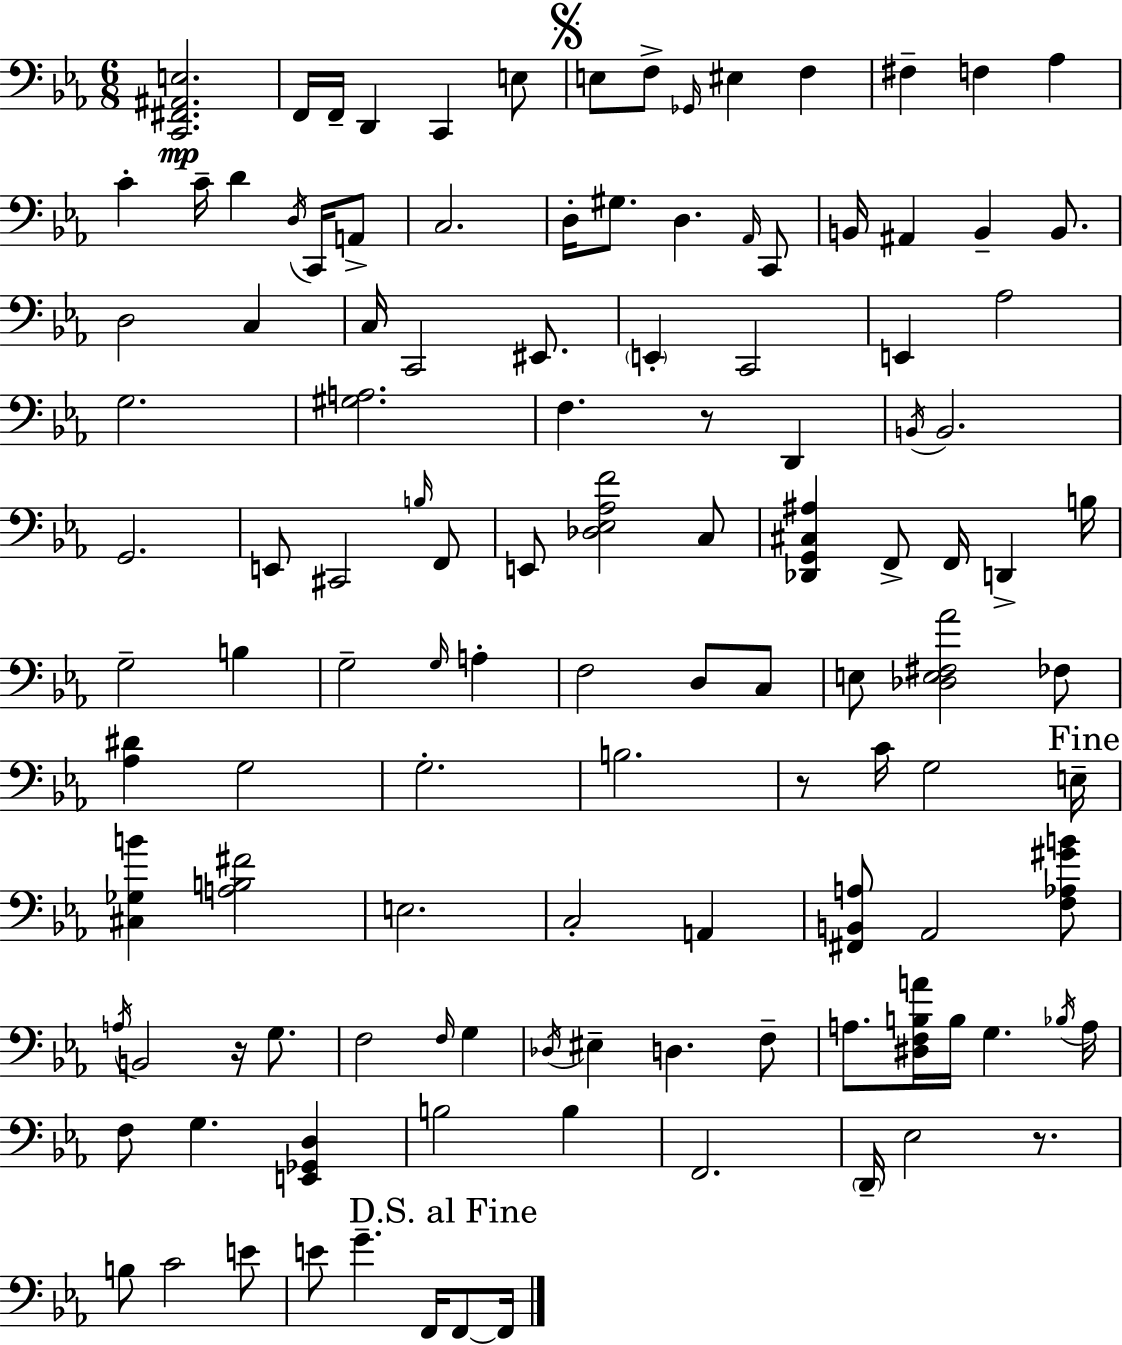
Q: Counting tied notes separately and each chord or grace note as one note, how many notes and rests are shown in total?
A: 120